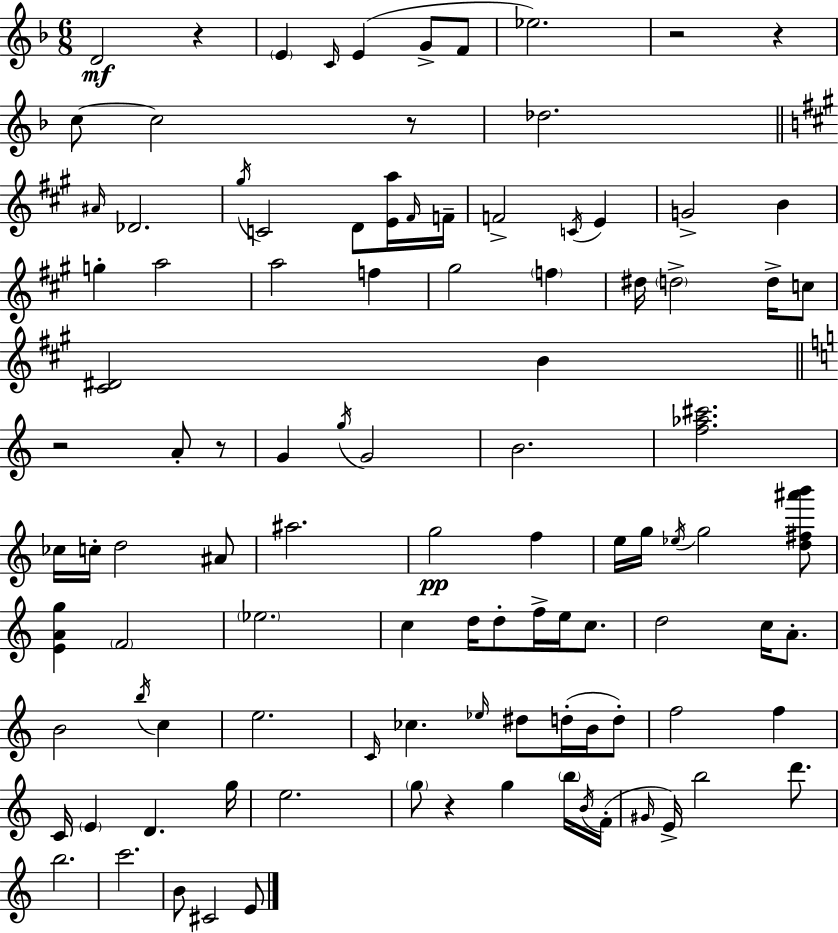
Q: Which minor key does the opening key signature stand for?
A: D minor